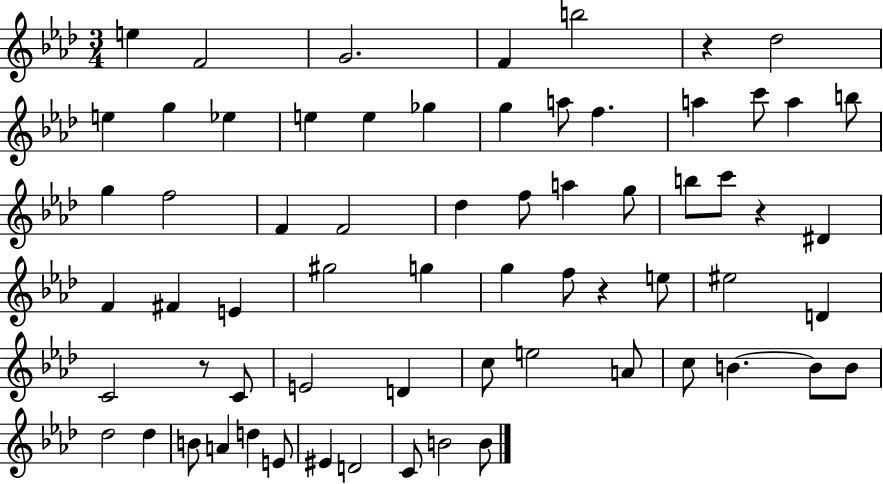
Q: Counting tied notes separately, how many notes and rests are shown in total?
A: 66